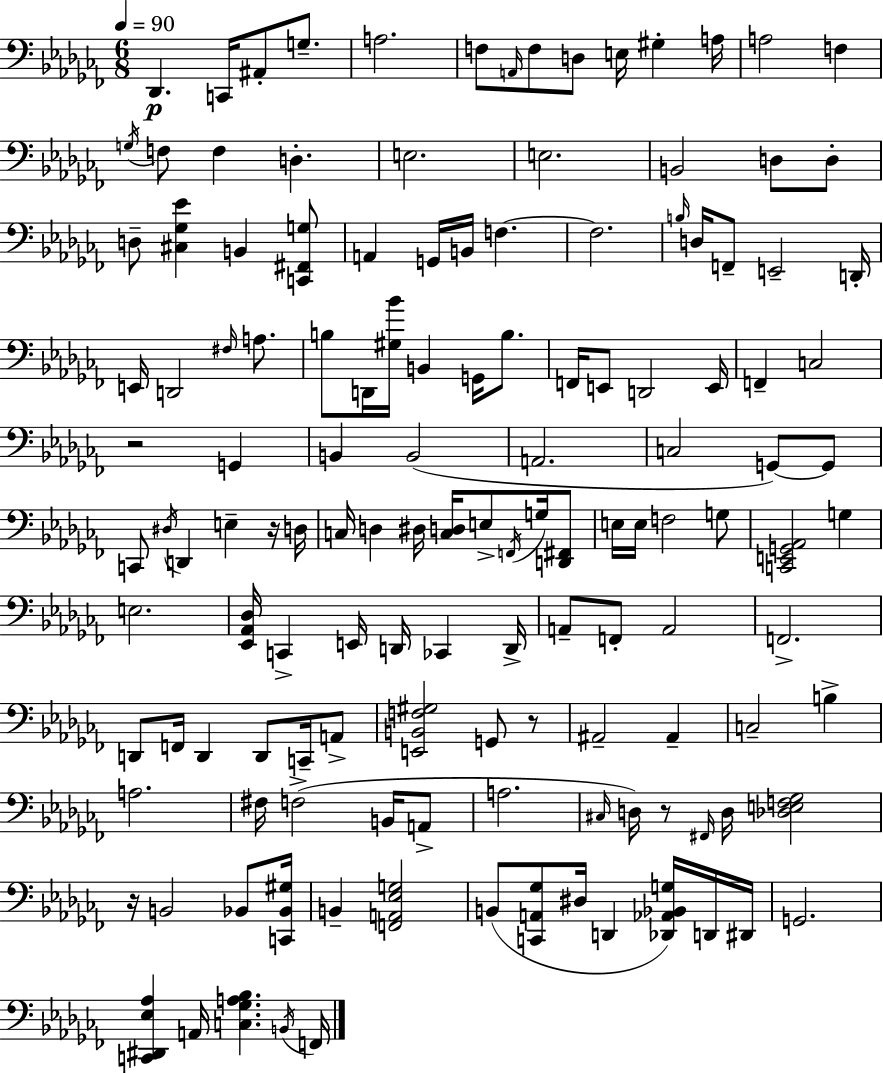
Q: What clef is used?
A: bass